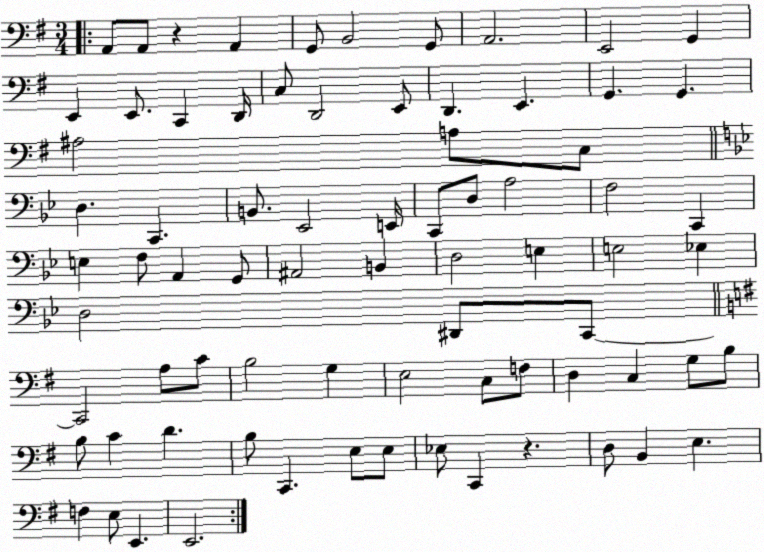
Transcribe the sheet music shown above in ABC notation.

X:1
T:
M:3/4
L:1/8
K:G clef=bass
|: A,, A,, z2 A,,2 | G,, B,,4 G,, | A,,6 | E,,4 G,,2 |
E,,2 E,,3/2 C,,2 D,,/2 | C, D,,4 E,, | D,,3 E,,3 | G,,3 G,,3 |
^A,4 =A, C, ||
K:Bb clef=bass
D,3 C,,3 | =B,,3/2 E,,4 =E,,/2 | C,, D, A,4 | F,4 C,,2 |
=E,2 F, A,,2 G,, | ^A,,4 =B,,2 | D,4 =E,2 | =E,4 _E,2 |
D,4 ^D,, C,,- ||
K:G clef=bass
C,,4 A, C | B,4 G,2 | E,4 C, =F, | D,2 C,2 G, B, |
B, C2 D3 | B, C,,3 E, E, | _E, C,,2 z3 | D, B,,2 E,3 |
=F,2 E, E,,3 | E,,6 :|